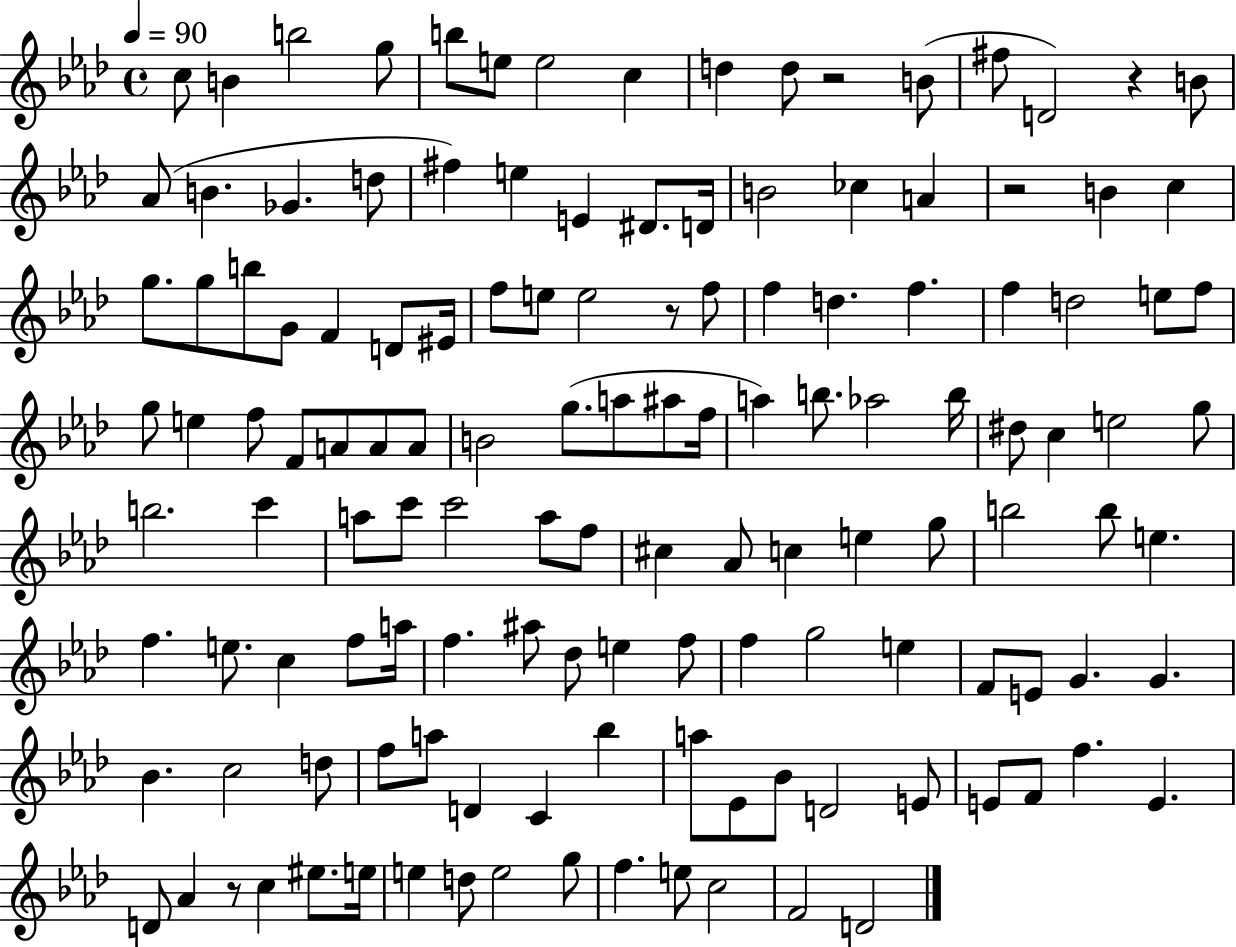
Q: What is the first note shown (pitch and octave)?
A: C5